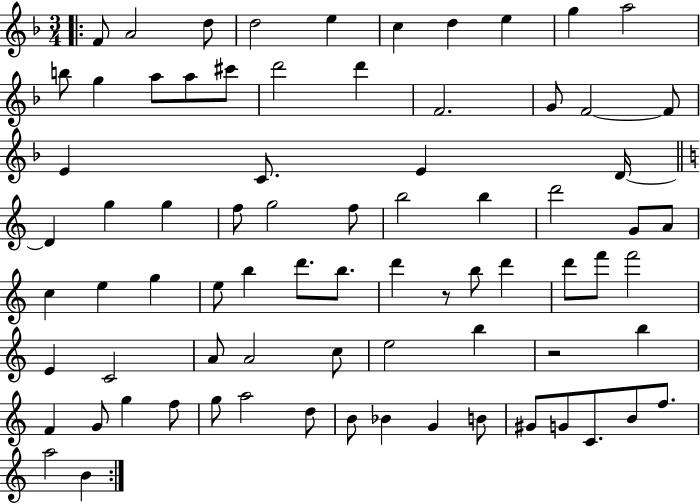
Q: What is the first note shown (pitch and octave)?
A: F4